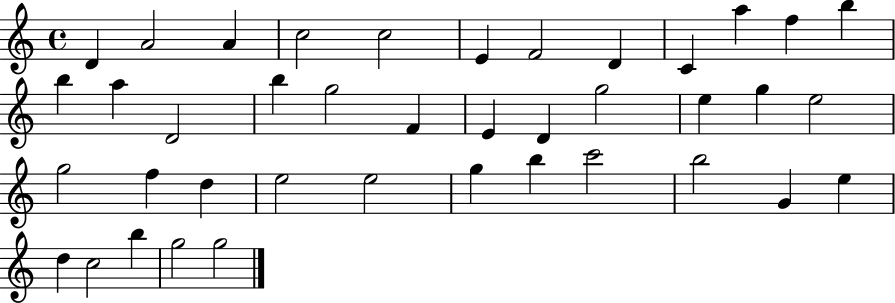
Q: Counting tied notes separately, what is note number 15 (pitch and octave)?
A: D4